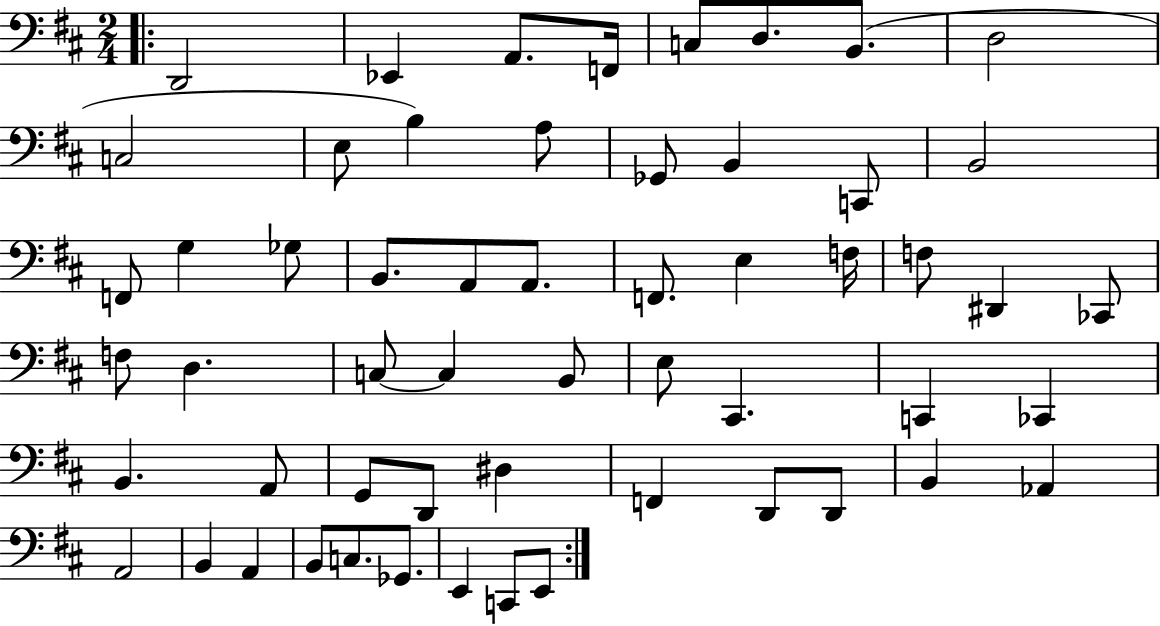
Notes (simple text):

D2/h Eb2/q A2/e. F2/s C3/e D3/e. B2/e. D3/h C3/h E3/e B3/q A3/e Gb2/e B2/q C2/e B2/h F2/e G3/q Gb3/e B2/e. A2/e A2/e. F2/e. E3/q F3/s F3/e D#2/q Cb2/e F3/e D3/q. C3/e C3/q B2/e E3/e C#2/q. C2/q Cb2/q B2/q. A2/e G2/e D2/e D#3/q F2/q D2/e D2/e B2/q Ab2/q A2/h B2/q A2/q B2/e C3/e. Gb2/e. E2/q C2/e E2/e